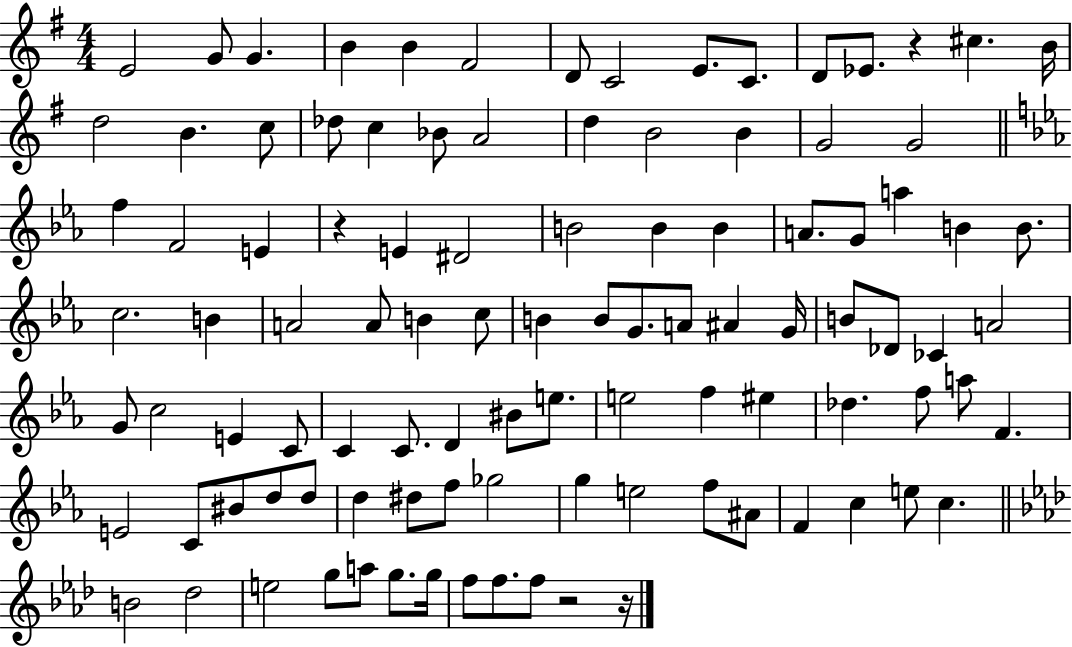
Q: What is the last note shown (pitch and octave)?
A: F5